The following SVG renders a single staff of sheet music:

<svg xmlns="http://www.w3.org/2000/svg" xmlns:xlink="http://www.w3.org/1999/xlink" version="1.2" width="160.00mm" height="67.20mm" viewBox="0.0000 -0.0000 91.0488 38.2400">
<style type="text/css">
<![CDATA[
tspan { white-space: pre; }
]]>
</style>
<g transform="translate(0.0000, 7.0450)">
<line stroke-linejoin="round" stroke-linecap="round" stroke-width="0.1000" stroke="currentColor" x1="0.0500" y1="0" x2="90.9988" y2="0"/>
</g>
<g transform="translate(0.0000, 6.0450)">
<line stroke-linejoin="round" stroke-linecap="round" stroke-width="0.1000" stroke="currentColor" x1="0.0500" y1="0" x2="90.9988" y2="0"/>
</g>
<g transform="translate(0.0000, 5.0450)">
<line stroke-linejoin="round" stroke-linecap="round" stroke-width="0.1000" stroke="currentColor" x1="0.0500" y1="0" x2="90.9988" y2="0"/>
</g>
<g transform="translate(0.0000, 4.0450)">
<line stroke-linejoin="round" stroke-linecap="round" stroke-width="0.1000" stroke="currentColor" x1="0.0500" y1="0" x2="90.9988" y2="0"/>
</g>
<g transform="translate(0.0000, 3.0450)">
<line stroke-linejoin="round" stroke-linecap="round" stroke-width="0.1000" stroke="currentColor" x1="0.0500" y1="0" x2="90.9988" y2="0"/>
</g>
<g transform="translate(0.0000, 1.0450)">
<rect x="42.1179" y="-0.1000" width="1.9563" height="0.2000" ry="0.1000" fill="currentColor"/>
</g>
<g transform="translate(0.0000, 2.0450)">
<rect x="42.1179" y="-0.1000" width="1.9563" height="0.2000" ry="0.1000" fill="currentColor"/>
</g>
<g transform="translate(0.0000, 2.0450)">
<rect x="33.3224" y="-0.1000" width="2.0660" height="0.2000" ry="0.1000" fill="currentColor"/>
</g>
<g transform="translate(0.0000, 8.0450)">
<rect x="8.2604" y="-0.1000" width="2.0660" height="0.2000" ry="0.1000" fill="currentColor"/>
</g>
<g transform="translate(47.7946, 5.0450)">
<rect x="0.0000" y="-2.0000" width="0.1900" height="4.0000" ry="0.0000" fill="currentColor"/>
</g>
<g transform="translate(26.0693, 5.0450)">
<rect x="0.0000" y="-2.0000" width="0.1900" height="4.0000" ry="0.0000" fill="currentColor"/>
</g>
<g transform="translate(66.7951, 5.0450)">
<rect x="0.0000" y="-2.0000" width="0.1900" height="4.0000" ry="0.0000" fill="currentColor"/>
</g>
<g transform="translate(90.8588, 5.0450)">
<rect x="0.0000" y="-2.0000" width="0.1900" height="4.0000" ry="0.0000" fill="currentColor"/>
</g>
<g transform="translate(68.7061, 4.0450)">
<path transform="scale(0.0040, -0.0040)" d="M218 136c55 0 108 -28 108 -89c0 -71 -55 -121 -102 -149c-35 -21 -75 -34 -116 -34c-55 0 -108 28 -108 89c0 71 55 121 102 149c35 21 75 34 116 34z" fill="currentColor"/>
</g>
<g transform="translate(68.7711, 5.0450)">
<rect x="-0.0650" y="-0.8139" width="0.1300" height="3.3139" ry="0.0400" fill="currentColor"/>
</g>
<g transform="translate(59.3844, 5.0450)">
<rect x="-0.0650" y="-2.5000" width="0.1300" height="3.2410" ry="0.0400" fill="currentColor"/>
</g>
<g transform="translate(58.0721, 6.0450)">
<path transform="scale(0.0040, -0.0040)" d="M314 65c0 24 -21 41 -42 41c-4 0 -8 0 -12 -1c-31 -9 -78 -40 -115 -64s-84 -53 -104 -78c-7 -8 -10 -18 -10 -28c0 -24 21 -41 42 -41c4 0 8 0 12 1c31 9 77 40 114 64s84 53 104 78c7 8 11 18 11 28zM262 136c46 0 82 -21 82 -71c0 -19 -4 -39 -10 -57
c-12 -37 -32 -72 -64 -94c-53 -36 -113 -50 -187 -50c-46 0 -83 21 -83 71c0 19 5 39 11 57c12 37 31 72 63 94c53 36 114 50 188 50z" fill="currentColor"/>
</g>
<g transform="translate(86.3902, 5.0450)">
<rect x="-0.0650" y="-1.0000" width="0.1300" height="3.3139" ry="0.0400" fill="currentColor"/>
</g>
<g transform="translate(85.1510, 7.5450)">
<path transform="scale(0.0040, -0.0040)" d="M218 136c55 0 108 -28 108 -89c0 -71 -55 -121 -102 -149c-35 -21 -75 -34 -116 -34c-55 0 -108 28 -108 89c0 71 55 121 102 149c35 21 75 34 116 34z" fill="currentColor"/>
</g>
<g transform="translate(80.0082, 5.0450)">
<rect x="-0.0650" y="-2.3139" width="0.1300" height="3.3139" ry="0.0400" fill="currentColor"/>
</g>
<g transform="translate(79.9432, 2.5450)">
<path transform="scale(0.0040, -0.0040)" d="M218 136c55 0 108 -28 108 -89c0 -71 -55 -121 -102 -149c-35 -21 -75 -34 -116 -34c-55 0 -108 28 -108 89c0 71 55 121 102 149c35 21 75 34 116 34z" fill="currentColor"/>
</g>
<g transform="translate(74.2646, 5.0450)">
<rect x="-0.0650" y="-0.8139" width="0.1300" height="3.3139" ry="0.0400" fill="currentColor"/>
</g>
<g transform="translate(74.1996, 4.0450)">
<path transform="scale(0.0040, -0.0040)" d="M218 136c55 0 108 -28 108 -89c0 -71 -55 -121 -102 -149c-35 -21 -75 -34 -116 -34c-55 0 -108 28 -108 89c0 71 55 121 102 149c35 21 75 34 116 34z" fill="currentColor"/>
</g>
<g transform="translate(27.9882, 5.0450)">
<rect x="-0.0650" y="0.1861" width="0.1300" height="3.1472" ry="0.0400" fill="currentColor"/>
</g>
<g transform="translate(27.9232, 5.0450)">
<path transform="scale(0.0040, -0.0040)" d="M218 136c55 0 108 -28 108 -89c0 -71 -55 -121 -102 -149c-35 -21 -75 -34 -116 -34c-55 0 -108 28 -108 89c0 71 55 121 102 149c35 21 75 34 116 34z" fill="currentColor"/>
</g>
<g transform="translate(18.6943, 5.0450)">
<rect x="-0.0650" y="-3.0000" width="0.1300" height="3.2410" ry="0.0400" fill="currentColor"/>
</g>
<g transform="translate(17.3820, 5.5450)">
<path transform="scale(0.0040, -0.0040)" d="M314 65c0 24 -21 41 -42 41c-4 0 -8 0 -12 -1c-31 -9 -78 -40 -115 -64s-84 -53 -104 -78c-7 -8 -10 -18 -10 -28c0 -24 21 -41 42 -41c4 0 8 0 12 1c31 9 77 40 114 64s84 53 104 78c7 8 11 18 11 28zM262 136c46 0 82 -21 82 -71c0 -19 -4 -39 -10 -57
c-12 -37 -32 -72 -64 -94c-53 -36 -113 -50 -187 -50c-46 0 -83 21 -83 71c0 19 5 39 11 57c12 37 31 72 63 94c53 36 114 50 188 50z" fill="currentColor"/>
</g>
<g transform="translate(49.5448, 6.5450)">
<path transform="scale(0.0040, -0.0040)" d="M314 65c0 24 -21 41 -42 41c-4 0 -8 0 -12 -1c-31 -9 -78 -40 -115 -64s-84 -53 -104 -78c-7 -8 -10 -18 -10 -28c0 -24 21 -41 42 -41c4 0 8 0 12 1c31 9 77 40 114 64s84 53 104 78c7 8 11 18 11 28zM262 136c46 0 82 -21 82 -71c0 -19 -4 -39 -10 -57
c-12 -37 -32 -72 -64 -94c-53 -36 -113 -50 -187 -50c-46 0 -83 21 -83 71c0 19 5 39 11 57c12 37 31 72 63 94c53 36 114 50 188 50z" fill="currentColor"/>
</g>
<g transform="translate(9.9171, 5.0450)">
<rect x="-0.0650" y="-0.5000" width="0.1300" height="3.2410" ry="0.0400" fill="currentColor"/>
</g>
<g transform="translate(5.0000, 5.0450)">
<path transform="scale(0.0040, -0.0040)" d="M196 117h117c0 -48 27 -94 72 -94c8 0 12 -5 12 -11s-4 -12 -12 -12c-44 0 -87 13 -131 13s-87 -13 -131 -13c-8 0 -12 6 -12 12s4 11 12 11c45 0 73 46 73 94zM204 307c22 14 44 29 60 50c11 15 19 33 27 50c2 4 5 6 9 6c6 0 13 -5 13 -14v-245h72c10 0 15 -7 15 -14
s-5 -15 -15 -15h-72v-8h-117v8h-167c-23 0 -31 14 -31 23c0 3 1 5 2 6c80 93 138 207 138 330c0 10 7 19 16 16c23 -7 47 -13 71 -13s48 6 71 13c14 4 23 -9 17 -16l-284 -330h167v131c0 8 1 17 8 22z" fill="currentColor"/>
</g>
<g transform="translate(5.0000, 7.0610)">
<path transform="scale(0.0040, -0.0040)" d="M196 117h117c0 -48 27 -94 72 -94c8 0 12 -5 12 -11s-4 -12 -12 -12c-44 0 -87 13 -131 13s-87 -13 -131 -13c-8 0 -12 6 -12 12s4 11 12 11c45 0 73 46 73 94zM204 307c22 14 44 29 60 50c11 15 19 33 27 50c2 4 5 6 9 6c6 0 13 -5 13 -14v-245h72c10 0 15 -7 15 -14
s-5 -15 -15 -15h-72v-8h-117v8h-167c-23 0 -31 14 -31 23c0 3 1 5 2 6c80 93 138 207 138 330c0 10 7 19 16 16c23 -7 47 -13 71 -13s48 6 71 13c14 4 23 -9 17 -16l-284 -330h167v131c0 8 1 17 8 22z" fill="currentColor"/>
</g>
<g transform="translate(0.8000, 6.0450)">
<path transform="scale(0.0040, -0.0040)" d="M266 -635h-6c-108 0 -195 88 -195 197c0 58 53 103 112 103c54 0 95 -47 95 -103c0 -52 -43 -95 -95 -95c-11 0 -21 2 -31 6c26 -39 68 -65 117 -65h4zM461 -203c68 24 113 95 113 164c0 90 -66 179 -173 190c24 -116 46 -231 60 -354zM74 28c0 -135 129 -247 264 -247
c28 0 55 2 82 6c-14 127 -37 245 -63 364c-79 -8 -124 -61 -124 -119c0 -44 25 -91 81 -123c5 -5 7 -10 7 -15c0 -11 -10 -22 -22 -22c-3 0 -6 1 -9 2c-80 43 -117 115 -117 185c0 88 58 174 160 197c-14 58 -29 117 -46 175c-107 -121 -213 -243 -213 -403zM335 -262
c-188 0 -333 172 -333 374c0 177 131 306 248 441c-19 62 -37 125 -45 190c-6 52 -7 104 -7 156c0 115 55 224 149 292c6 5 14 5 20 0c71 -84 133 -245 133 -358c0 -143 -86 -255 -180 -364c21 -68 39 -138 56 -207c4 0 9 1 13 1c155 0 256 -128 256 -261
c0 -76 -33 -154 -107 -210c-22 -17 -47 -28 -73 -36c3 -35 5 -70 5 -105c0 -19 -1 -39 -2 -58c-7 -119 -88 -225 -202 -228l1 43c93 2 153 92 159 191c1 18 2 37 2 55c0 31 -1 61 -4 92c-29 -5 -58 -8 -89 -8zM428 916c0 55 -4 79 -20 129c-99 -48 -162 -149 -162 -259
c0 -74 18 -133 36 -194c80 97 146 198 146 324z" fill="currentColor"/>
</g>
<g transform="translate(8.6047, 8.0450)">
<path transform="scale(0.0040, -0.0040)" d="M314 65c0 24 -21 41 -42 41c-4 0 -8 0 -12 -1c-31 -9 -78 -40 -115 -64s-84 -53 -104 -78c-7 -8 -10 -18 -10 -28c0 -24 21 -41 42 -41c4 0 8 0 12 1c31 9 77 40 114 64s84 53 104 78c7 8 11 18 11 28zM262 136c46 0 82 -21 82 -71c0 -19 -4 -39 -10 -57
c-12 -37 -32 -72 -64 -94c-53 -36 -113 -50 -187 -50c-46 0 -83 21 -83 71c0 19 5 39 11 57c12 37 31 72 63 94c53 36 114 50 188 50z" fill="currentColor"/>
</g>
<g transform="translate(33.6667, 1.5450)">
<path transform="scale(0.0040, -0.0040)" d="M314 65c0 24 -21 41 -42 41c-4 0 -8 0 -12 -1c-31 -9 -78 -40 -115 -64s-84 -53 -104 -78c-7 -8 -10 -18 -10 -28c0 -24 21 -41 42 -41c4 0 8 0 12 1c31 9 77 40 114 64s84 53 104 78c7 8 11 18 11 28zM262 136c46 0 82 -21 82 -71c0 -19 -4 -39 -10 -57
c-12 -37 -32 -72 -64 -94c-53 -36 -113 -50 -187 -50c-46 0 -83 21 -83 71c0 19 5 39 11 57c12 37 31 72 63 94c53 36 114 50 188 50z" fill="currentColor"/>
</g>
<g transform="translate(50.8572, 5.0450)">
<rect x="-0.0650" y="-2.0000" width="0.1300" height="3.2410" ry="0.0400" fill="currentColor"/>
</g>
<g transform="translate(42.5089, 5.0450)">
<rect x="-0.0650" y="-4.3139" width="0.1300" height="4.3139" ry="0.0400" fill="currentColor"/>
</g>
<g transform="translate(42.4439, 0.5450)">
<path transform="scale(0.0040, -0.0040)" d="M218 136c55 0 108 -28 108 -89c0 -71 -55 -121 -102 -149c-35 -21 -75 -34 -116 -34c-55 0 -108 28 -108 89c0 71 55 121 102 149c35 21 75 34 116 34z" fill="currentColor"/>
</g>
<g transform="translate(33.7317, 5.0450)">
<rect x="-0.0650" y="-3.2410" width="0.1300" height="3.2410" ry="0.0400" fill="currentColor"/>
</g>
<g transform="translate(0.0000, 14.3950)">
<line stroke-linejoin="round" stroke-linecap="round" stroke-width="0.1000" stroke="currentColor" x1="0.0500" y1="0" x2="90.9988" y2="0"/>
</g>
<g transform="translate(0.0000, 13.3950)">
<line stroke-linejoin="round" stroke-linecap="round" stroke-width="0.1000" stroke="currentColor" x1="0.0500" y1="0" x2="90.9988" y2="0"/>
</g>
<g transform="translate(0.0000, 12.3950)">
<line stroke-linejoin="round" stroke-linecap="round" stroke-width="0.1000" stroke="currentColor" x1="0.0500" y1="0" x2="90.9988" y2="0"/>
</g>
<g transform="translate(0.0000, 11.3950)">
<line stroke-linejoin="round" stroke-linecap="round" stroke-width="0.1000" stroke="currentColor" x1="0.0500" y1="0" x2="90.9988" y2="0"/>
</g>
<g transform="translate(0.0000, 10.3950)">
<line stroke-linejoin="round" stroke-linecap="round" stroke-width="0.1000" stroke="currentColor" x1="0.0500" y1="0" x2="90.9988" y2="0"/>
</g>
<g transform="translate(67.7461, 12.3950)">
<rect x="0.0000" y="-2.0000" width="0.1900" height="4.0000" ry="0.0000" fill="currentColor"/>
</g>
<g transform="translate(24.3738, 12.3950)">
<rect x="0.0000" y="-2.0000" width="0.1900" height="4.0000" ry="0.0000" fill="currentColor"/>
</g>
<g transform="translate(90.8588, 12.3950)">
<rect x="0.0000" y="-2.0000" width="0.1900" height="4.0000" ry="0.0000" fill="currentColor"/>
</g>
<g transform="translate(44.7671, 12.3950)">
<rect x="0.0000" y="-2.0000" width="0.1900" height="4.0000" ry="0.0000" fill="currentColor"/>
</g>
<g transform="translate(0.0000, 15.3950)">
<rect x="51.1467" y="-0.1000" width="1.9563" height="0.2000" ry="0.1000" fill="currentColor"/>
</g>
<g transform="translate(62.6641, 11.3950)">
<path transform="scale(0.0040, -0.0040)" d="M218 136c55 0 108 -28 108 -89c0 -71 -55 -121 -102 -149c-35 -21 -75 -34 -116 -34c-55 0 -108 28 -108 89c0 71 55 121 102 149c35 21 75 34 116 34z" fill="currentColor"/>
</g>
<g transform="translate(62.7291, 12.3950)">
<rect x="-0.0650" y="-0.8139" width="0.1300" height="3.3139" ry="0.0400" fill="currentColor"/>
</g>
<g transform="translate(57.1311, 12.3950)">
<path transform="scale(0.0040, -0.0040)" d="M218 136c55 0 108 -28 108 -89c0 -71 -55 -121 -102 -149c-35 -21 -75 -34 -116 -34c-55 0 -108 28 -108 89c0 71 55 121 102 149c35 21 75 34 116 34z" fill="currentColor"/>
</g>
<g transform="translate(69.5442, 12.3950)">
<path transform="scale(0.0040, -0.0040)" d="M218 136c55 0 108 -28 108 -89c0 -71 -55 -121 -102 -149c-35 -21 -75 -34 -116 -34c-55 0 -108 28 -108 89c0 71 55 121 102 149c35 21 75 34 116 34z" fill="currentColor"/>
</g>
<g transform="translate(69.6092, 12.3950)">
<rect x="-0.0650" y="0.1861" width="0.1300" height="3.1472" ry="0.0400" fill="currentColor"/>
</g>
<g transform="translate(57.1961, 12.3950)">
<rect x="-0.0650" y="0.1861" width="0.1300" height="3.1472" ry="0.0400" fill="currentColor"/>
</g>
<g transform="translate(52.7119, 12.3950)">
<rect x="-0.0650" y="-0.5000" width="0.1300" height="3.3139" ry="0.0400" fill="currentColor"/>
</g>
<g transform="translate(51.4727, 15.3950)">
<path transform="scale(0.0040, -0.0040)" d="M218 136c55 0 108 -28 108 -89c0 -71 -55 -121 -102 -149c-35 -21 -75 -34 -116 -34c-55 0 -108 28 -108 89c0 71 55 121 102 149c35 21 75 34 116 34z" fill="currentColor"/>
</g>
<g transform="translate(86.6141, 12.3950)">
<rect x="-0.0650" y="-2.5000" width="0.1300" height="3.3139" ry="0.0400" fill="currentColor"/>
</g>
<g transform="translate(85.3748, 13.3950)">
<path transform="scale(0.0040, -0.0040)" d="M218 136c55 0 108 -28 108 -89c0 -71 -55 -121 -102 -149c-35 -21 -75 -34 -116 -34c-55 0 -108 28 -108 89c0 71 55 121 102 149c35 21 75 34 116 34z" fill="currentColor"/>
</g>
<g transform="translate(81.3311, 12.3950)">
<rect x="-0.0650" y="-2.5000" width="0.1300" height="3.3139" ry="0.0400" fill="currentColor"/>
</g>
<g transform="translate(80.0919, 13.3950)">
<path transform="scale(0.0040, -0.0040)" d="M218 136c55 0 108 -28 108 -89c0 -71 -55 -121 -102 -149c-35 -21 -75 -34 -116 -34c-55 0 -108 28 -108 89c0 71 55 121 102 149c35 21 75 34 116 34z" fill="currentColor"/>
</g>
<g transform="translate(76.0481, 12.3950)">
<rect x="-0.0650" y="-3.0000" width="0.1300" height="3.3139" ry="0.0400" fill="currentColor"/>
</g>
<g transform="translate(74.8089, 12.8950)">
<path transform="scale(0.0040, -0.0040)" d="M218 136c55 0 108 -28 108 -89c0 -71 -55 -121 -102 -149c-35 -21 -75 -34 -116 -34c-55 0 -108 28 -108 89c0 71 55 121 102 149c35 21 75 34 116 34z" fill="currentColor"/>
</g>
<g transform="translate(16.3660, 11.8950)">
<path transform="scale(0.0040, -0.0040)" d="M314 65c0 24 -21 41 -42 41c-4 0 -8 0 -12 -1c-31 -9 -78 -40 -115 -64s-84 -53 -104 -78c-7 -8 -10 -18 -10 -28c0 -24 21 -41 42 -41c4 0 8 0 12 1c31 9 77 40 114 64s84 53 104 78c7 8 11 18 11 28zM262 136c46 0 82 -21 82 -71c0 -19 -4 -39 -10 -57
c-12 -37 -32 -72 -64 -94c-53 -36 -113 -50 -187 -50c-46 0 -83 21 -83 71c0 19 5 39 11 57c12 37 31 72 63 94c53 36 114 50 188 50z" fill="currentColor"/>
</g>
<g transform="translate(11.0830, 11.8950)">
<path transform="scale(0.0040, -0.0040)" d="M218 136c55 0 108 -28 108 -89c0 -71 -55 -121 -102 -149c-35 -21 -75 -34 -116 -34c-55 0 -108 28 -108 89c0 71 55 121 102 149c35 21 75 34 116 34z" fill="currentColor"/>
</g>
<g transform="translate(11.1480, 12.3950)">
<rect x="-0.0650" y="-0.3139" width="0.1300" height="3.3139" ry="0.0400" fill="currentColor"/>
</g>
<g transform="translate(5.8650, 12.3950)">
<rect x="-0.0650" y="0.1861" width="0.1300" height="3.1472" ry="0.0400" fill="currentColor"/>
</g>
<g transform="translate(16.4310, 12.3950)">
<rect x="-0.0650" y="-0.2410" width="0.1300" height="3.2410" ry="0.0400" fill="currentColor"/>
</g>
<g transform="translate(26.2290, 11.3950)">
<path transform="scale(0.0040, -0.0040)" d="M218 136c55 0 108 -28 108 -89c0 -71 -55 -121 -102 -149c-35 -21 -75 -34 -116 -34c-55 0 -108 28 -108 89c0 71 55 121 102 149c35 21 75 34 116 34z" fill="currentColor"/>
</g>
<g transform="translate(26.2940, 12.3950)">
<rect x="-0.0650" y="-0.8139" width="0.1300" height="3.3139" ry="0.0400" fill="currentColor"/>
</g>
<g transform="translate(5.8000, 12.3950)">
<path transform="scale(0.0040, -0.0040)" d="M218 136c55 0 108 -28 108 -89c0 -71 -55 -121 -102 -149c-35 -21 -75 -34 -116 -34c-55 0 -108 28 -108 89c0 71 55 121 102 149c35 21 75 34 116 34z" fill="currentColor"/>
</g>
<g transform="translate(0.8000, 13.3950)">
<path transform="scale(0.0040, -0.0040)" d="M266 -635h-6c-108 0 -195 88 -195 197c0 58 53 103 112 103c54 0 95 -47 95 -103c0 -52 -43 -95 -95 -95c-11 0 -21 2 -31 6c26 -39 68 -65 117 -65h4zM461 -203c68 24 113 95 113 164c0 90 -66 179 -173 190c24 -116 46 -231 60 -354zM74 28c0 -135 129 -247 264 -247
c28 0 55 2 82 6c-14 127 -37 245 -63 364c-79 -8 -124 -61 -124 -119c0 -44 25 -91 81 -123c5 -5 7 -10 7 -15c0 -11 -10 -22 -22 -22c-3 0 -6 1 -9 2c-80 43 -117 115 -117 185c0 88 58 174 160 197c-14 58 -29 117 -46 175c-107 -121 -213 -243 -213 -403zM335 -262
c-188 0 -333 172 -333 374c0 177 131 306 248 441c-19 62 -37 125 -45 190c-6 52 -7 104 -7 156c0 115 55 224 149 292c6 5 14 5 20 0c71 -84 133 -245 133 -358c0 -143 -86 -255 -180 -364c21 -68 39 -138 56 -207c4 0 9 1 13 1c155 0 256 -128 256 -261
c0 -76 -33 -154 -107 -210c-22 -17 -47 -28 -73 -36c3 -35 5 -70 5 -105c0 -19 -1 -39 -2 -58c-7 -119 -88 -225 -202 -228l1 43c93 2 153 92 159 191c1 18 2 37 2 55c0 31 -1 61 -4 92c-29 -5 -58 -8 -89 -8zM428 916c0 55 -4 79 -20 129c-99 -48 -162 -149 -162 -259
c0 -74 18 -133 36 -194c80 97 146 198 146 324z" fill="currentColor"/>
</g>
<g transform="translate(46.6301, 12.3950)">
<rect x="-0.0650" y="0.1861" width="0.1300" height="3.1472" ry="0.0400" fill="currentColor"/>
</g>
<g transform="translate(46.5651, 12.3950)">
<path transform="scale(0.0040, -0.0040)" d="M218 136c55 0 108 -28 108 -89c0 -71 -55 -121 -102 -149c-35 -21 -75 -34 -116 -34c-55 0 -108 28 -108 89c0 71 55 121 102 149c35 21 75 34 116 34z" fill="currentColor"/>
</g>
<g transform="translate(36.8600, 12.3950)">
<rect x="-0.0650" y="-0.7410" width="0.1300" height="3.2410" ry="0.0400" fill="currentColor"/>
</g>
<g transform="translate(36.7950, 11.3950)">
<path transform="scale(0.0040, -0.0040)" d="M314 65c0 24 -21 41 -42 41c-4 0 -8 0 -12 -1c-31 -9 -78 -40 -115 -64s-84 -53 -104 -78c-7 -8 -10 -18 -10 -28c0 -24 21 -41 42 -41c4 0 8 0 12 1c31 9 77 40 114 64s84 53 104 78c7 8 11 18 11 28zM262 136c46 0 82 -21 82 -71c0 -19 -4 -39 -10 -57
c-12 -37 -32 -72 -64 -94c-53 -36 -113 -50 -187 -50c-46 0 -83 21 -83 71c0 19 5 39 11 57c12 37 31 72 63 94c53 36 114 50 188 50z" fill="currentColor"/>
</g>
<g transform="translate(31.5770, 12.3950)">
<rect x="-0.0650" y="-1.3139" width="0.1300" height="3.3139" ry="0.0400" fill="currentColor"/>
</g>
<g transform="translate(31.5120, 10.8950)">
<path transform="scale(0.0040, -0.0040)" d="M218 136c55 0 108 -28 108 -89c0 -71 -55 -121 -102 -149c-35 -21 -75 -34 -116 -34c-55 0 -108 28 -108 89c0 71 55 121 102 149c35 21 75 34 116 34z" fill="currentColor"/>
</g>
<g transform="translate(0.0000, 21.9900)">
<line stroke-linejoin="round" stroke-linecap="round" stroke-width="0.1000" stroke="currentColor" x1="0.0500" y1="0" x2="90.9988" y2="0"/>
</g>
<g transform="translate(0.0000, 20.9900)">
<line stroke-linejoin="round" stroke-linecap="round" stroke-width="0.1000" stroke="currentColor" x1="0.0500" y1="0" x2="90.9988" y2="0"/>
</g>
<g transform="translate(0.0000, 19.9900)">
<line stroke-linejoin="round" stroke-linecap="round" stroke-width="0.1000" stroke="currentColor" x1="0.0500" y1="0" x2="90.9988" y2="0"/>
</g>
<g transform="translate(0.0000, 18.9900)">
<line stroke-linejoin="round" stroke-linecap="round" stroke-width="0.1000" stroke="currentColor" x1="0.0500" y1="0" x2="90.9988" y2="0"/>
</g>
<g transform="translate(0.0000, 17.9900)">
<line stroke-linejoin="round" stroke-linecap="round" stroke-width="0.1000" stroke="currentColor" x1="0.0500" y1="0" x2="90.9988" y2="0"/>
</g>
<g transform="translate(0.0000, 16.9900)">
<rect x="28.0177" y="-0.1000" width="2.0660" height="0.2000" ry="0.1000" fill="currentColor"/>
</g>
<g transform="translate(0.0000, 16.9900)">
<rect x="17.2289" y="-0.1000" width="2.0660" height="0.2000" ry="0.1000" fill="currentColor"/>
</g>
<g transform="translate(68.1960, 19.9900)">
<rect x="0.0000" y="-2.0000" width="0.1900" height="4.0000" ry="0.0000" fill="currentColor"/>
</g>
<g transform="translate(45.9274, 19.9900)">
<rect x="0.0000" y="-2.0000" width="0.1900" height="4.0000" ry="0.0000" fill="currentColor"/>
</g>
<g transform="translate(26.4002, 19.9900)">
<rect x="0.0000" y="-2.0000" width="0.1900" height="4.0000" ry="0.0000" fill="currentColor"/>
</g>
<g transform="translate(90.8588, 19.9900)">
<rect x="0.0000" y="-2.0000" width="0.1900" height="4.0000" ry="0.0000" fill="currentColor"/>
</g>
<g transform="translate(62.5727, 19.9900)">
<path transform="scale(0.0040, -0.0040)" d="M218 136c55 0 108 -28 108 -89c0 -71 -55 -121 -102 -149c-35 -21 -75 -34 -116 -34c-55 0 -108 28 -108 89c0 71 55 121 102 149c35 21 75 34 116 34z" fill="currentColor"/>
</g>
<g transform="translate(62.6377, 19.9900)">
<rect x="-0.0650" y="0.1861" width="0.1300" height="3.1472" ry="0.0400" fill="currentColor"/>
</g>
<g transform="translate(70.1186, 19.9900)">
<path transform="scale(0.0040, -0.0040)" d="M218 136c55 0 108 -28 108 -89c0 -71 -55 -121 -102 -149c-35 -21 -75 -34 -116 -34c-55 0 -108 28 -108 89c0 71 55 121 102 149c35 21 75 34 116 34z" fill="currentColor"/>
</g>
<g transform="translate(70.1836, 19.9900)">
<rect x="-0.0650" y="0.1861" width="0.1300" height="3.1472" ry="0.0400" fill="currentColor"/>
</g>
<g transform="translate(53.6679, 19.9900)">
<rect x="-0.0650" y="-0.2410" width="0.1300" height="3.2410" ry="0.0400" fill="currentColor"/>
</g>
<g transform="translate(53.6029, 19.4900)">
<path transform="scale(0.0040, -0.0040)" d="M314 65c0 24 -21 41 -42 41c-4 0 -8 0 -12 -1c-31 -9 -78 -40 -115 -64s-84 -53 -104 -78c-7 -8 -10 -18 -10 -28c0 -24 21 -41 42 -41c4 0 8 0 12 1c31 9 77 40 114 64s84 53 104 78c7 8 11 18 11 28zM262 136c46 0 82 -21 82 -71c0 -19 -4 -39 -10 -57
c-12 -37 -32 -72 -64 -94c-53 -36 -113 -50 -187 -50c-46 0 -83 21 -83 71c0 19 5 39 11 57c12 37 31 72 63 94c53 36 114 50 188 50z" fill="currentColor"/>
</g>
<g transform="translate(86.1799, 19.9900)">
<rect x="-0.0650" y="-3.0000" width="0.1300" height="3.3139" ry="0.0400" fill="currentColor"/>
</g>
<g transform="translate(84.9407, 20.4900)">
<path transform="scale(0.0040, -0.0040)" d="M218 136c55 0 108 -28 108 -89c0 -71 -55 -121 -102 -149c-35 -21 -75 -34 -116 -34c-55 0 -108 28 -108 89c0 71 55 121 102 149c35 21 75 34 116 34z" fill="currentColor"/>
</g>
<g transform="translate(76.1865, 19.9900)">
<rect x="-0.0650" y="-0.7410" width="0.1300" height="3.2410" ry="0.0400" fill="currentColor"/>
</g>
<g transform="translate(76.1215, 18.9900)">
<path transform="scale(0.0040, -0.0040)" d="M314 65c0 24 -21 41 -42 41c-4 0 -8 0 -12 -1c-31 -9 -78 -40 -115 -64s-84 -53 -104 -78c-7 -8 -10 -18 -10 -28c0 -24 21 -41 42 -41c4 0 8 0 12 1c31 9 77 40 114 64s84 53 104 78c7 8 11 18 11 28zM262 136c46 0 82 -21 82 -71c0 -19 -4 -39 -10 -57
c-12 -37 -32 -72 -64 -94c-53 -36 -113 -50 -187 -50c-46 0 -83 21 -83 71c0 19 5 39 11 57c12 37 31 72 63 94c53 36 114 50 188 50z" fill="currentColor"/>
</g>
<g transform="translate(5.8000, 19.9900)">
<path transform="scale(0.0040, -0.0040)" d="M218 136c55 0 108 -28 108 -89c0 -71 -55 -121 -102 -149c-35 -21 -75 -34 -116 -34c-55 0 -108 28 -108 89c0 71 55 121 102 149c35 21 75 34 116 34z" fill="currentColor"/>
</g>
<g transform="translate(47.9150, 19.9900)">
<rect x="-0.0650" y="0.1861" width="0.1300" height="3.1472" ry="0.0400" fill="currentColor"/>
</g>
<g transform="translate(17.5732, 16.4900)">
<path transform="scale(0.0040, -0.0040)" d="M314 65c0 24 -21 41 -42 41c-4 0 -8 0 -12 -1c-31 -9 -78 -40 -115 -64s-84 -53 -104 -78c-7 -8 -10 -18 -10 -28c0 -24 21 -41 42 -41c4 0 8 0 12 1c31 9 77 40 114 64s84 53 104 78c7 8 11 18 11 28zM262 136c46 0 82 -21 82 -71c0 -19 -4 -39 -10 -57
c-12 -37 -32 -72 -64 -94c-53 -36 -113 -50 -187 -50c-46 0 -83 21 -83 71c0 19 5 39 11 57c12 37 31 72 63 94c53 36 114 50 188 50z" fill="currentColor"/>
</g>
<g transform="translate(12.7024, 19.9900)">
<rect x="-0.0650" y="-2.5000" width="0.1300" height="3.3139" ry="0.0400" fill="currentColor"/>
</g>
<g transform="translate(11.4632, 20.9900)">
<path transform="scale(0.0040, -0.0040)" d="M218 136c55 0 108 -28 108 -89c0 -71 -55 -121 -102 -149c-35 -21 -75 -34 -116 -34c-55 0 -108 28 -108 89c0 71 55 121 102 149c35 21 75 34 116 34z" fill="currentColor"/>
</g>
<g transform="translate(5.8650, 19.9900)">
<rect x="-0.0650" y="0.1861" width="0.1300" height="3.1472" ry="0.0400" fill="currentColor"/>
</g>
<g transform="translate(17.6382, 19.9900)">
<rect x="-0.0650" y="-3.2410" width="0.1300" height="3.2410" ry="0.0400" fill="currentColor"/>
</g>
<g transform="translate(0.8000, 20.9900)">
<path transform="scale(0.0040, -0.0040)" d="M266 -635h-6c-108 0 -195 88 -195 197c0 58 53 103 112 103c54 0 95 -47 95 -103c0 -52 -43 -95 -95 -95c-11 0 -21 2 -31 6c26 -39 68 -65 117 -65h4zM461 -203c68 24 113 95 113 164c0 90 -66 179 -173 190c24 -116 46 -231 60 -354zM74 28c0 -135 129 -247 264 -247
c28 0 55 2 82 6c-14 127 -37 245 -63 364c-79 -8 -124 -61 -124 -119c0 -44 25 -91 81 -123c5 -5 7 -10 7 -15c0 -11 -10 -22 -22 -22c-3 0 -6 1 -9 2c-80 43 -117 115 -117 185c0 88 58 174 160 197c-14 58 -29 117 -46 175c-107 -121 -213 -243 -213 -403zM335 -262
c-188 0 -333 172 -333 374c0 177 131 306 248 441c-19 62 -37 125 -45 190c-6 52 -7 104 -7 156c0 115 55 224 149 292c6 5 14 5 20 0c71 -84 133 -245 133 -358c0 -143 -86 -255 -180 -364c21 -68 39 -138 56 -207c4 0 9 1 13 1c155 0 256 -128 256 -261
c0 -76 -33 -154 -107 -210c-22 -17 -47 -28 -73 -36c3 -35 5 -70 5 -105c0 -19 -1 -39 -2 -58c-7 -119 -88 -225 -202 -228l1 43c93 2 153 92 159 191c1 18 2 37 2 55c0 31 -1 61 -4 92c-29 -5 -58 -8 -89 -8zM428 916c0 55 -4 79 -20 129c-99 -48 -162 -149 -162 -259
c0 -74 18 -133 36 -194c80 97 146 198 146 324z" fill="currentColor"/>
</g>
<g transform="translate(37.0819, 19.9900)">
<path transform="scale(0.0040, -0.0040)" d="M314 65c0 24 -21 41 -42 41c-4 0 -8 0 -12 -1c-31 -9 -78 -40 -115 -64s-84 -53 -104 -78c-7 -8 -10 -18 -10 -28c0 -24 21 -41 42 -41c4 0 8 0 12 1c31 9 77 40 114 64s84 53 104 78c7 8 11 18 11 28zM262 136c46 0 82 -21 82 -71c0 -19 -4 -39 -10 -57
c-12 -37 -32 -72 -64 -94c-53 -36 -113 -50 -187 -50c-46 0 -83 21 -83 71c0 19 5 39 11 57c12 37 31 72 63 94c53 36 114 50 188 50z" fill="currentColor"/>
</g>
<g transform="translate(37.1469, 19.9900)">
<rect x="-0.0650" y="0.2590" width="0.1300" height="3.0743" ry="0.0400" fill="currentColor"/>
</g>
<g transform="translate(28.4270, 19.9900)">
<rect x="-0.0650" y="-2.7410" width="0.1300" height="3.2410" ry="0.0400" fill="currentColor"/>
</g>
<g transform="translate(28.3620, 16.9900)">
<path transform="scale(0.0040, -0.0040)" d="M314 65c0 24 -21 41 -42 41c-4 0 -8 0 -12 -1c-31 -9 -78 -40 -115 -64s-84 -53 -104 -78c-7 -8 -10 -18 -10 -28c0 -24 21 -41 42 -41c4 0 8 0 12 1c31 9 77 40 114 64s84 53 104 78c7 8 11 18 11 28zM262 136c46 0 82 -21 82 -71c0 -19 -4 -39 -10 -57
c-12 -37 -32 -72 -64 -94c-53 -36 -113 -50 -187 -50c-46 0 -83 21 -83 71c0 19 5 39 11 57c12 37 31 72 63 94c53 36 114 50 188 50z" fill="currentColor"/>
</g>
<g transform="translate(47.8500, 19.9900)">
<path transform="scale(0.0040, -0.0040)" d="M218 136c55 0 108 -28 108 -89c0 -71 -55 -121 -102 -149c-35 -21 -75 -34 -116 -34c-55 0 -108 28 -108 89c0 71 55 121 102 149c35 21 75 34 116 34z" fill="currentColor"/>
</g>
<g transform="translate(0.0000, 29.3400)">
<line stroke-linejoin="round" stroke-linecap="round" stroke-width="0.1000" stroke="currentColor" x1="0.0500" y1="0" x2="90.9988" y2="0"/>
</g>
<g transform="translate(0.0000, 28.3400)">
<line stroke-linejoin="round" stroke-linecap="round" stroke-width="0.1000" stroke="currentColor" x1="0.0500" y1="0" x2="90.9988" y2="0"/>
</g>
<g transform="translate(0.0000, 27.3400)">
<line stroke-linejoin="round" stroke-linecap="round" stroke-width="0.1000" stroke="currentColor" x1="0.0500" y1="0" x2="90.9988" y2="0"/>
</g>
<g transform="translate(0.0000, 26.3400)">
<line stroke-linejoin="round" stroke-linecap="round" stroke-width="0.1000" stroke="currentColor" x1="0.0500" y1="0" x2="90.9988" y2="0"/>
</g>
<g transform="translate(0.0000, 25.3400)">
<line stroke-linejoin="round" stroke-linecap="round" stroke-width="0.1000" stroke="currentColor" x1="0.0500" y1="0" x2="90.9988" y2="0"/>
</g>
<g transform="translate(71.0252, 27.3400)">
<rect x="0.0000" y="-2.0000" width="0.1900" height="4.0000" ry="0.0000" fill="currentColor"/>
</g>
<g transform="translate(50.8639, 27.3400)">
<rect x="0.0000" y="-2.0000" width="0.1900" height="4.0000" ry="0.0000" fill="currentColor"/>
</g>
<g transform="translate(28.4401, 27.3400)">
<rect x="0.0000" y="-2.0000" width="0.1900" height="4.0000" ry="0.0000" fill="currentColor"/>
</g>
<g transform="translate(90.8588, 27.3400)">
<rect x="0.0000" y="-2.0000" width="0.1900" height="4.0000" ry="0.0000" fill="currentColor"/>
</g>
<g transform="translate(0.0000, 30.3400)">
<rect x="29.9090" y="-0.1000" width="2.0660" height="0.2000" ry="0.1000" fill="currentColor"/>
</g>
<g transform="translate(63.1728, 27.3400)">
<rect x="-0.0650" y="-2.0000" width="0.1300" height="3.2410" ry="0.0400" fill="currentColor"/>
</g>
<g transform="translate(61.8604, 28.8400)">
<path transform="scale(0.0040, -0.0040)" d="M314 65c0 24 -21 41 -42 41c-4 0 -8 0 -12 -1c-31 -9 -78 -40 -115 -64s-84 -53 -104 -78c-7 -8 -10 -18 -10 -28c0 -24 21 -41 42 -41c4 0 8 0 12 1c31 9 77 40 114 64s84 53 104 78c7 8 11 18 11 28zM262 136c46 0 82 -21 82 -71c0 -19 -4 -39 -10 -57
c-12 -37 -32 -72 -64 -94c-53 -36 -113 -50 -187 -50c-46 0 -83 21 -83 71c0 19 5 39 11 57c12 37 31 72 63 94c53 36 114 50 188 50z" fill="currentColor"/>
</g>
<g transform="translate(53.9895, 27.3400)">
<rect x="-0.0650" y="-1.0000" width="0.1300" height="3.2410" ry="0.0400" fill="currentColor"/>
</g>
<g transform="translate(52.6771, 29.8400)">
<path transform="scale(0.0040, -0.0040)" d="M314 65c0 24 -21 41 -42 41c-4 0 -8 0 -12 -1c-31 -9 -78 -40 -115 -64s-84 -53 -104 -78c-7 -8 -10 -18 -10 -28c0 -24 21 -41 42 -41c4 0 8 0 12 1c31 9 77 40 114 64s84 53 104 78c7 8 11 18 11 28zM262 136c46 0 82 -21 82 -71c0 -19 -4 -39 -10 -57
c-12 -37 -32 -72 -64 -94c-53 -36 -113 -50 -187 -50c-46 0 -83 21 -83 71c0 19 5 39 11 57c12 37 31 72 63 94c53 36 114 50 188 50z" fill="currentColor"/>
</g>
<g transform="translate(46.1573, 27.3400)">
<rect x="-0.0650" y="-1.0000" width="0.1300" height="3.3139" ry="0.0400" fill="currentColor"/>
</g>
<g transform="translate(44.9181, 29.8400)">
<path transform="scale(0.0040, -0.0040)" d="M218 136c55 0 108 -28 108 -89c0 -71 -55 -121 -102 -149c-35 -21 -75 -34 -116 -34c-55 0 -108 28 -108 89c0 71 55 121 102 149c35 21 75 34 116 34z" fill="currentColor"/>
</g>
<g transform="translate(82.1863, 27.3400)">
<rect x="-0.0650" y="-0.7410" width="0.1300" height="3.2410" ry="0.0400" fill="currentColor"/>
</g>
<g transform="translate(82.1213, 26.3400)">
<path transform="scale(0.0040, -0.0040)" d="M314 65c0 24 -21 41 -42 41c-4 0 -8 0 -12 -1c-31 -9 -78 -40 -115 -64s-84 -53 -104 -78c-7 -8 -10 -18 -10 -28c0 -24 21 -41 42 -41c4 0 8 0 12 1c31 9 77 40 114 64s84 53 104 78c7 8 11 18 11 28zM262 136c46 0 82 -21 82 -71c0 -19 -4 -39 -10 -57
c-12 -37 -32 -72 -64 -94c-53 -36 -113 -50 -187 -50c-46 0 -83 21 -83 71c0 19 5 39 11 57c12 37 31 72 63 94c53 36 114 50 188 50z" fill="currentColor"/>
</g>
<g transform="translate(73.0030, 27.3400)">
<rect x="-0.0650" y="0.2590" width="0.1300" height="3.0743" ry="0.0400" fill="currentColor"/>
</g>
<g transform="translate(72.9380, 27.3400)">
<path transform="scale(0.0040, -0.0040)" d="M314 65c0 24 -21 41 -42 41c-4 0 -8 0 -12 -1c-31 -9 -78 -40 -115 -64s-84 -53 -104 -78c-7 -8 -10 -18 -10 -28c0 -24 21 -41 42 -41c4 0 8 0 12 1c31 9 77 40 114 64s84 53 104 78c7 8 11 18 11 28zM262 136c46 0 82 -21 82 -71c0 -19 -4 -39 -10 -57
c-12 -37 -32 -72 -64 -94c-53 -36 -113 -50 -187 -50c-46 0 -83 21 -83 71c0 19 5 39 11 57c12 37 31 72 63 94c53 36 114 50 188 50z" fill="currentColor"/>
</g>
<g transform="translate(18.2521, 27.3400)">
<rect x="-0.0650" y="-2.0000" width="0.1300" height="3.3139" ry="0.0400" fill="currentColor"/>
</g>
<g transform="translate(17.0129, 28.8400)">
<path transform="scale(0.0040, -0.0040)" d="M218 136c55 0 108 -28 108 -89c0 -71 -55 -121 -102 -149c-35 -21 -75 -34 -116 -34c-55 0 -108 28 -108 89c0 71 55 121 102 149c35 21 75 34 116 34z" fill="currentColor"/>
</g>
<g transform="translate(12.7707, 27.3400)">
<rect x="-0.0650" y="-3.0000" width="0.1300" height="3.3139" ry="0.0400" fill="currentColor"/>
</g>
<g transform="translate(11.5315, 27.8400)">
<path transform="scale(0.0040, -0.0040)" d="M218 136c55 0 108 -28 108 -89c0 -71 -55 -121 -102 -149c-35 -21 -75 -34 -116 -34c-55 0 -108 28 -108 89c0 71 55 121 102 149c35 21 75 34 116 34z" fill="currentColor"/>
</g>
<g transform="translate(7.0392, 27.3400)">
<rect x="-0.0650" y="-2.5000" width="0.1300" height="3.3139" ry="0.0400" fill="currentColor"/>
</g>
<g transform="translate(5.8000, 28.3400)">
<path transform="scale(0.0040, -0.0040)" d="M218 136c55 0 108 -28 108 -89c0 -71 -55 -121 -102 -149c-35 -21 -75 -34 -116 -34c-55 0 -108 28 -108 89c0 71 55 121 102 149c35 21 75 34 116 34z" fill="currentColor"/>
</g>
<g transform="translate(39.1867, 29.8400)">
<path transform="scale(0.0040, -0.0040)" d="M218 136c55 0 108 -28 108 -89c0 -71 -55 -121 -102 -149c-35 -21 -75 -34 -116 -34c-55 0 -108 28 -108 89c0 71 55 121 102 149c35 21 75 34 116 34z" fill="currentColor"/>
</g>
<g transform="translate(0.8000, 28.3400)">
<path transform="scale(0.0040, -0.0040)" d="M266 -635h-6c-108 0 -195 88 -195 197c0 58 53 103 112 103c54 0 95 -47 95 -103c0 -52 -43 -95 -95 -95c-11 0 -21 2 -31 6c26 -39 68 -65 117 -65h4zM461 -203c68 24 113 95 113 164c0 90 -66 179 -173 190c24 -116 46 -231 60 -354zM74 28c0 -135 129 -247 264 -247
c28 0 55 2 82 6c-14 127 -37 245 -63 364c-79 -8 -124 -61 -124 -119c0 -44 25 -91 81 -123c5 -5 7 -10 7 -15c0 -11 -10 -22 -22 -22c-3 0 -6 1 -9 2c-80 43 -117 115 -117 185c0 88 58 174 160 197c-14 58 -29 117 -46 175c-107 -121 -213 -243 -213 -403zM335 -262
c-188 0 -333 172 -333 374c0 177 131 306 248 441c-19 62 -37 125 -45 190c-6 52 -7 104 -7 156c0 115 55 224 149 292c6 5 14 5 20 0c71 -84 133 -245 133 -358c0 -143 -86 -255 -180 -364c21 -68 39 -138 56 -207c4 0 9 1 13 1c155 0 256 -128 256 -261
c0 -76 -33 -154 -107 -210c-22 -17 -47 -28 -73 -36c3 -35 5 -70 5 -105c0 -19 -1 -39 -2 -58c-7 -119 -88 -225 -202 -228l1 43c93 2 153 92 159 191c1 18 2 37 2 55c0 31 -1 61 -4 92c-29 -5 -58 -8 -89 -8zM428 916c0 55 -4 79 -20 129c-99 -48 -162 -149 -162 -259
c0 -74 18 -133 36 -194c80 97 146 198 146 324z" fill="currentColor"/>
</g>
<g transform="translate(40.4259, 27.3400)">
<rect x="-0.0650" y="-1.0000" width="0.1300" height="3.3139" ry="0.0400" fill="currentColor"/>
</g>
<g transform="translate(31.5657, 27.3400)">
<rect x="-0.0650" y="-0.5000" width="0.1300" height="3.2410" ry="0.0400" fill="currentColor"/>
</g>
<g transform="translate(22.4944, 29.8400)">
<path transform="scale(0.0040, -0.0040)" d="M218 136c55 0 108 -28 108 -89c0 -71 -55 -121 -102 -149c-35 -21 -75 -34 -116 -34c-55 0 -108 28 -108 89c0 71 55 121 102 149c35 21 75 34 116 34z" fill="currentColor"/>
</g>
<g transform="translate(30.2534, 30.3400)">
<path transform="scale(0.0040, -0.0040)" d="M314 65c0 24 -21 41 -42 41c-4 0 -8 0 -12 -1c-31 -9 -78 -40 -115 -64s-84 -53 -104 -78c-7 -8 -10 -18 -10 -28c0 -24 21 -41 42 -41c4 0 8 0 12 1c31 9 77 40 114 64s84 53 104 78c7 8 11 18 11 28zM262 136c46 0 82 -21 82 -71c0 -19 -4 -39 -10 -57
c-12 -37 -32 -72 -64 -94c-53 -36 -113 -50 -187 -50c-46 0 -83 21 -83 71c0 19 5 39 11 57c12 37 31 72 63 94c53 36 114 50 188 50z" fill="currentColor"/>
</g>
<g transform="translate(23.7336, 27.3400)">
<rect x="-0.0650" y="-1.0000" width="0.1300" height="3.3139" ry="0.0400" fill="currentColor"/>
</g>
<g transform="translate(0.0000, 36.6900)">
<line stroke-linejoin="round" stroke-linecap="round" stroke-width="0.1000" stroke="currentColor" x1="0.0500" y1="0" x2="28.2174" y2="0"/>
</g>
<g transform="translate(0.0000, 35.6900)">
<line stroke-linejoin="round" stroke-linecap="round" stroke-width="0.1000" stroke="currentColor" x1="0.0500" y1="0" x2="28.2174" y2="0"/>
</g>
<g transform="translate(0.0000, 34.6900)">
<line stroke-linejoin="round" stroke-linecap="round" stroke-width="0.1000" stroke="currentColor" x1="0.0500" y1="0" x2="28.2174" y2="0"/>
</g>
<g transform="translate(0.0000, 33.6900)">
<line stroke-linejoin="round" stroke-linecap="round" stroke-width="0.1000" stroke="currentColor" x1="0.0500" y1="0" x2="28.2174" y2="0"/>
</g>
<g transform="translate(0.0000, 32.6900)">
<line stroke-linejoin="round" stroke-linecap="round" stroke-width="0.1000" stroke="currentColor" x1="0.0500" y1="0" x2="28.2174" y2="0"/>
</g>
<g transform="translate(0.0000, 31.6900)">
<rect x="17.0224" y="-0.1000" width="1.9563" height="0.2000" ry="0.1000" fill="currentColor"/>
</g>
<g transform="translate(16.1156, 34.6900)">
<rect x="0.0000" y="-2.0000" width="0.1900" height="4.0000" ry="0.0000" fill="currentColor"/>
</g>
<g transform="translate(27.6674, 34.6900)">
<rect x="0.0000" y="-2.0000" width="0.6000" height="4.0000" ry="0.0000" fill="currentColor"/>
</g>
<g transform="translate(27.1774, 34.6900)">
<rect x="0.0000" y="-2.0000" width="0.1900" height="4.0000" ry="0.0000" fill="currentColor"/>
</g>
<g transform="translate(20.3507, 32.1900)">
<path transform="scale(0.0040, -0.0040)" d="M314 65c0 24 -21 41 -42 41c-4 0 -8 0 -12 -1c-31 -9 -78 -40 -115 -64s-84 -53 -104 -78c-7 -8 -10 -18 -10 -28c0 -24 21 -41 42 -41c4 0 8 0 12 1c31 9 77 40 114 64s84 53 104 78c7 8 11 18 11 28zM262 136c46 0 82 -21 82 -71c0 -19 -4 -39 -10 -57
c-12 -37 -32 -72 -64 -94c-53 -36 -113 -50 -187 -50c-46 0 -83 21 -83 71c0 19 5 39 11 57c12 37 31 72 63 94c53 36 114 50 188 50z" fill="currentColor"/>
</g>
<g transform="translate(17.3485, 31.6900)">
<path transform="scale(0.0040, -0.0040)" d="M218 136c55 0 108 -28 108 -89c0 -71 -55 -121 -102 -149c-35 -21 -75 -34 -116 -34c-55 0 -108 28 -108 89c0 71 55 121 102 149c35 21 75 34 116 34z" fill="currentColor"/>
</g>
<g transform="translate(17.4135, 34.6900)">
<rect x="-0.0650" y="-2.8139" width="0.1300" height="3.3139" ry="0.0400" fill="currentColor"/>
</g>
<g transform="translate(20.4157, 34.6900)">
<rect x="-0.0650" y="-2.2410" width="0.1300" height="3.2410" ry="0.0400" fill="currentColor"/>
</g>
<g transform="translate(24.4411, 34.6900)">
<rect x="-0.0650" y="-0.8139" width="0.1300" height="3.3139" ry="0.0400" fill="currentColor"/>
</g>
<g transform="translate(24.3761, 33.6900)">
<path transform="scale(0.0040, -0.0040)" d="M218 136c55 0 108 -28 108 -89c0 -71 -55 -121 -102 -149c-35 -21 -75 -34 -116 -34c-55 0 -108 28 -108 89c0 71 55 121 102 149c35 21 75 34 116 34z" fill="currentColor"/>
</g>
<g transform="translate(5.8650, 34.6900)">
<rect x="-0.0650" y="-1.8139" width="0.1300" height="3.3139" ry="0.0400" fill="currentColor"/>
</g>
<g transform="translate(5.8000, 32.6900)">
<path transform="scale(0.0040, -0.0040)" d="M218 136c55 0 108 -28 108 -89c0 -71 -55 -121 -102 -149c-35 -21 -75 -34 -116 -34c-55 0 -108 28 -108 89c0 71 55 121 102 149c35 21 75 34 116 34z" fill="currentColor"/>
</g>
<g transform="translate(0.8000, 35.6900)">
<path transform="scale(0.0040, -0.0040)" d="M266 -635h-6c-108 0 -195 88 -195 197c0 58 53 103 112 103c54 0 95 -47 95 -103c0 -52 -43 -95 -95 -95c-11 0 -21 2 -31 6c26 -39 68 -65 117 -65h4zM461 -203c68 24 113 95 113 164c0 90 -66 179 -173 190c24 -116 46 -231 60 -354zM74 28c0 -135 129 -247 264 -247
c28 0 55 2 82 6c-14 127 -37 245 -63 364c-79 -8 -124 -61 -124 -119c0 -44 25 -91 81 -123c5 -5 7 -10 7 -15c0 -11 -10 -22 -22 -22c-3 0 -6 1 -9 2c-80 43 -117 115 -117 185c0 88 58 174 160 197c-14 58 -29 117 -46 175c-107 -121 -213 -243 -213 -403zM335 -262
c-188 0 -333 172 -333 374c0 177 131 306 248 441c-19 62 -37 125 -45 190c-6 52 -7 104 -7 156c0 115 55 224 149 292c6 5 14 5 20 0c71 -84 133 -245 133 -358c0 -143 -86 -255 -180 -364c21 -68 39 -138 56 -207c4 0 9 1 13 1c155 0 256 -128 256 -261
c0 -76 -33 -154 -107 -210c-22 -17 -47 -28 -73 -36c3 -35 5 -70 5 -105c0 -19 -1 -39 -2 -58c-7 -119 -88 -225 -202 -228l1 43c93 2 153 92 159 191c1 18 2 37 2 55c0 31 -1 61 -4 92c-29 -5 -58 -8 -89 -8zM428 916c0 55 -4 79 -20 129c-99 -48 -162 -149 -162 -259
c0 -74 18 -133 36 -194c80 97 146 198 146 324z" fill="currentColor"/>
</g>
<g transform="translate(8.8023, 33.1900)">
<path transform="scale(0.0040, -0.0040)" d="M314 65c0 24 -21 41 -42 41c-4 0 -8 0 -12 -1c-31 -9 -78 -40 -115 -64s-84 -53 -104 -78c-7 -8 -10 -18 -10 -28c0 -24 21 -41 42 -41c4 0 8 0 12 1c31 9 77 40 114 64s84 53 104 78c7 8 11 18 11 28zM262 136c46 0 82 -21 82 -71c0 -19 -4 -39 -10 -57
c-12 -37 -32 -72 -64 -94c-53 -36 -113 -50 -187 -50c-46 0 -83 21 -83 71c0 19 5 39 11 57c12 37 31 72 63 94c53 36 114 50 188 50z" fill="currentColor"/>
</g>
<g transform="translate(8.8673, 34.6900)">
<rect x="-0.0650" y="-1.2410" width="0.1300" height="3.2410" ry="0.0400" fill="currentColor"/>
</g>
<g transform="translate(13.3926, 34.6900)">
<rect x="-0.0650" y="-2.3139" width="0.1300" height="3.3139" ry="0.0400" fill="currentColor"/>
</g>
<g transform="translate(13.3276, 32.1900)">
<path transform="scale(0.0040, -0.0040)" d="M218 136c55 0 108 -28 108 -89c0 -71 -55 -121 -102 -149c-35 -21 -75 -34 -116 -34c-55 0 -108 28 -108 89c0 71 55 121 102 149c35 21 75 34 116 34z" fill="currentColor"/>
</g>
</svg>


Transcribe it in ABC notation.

X:1
T:
M:4/4
L:1/8
K:C
C4 A4 | B2 b4 d'2 | F4 G4 | d2 d2 g2 D2 |
B2 c2 c4 | d2 e2 d4 | B2 C2 B2 d2 | B2 A2 G2 G2 |
B2 G2 b4 | a4 B4 | B2 c4 B2 | B2 d4 A2 |
G2 A2 F2 D2 | C4 D2 D2 | D4 F4 | B4 d4 |
f2 e4 g2 | a2 g4 d2 |]